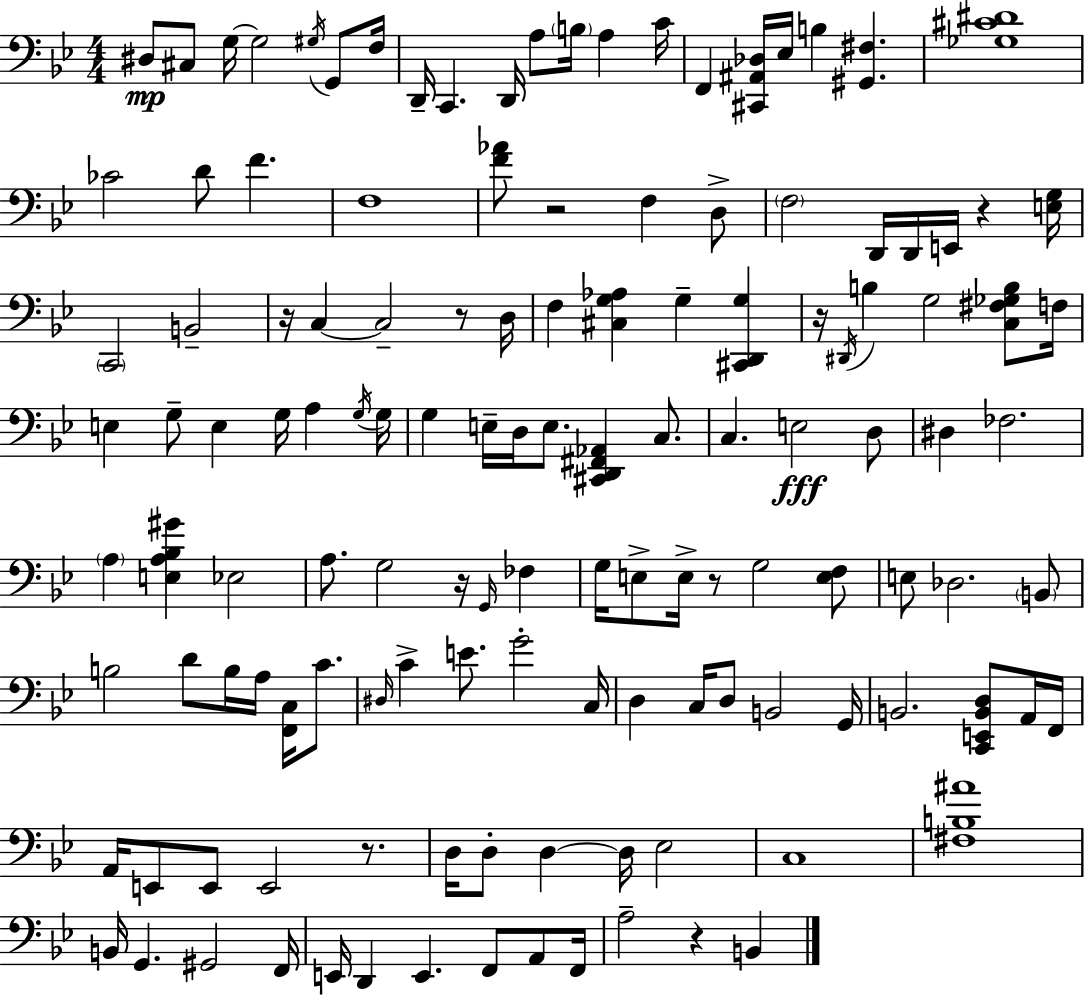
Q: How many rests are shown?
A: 9